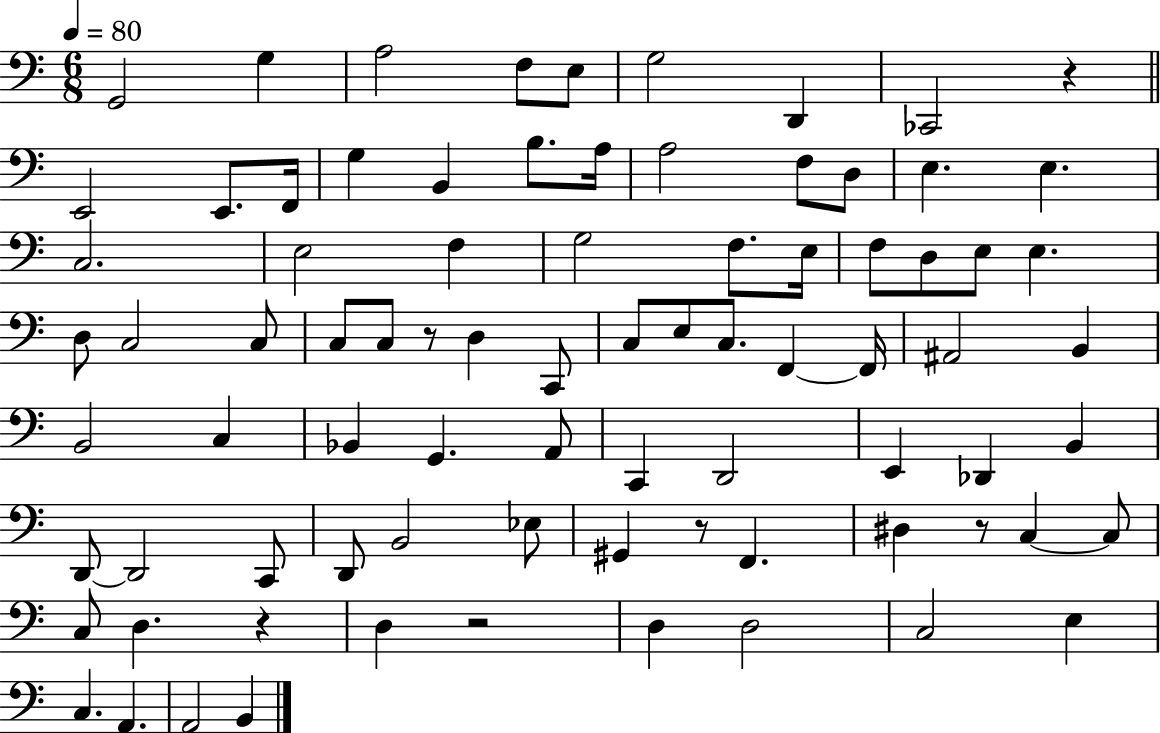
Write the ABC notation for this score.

X:1
T:
M:6/8
L:1/8
Q:1/4=80
K:C clef=bass
G,,4 G,2 | A,4 F, E, | G,4 D,,2 | _C,,4 z2 ||
K:C clef=bass
E,,4 E,,3/2 F,,/2 | G,2 B,,2 B,3/2 A,/2 | A,4 F, D, | E,3 E,3 |
C,6 | E,4 F,2 | G,4 F,3/2 E,/2 | F, D, E, E,3 |
D, C,4 C, | C, C, z D,2 C,, | C, E, C,3/2 F,,2- F,,/2 | ^A,,4 B,,2 |
B,,4 C,2 | _B,,2 G,,3 A,, | C,,2 D,,4 | E,,2 _D,,2 B,,2 |
D,,- D,,4 C,, | D,, B,,4 _E, | ^G,,2 z F,,3 | ^D,2 z C,2- C, |
C, D,3 z2 | D,2 z4 | D,2 D,4 | C,4 E,2 |
C,3 A,,3 | A,,4 B,,2 |]